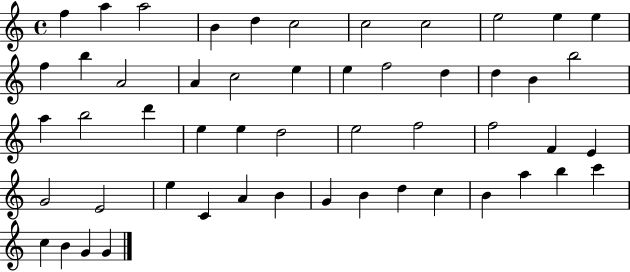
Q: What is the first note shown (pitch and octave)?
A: F5